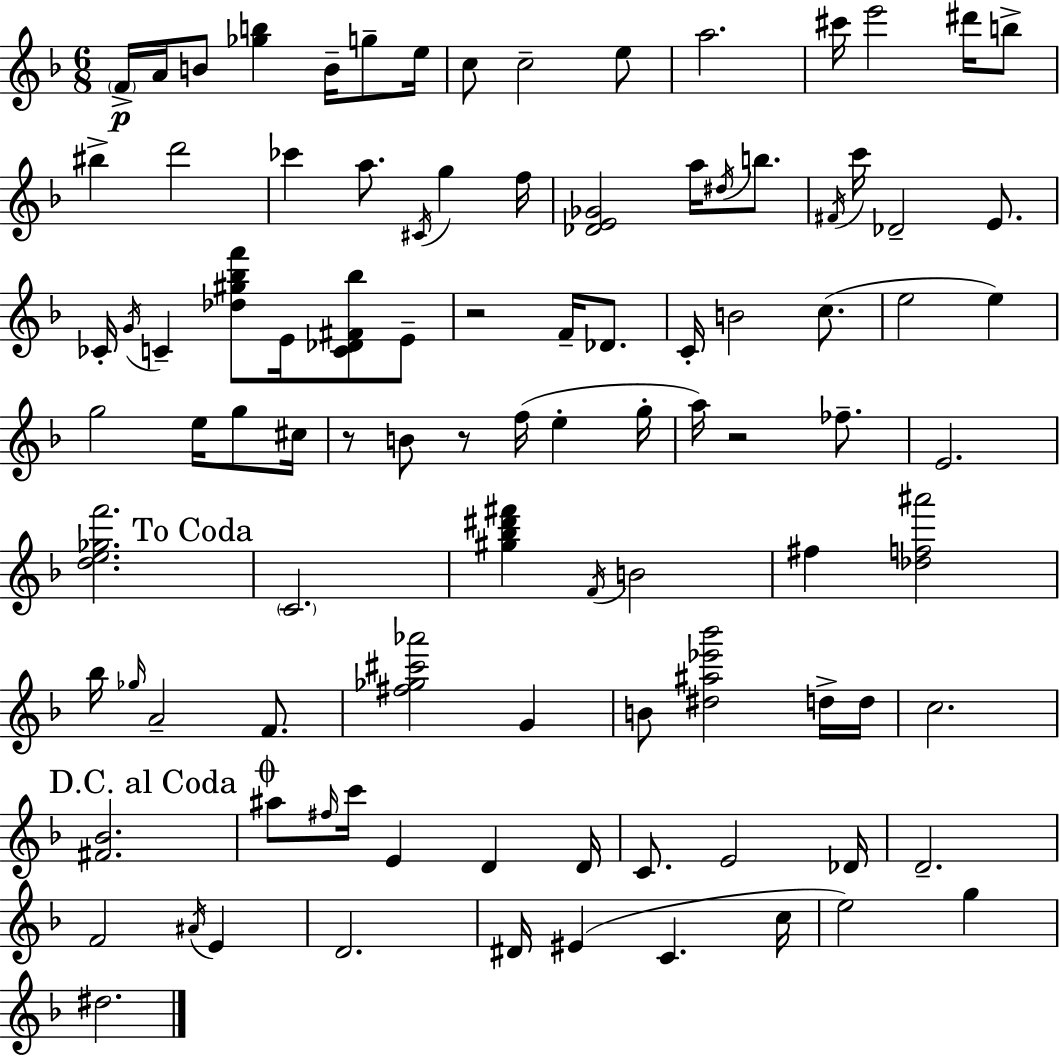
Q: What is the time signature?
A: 6/8